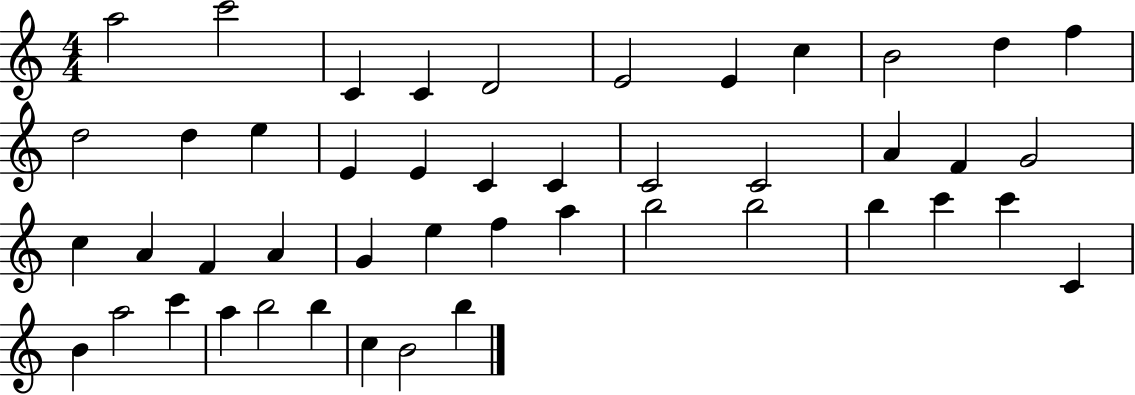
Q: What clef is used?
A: treble